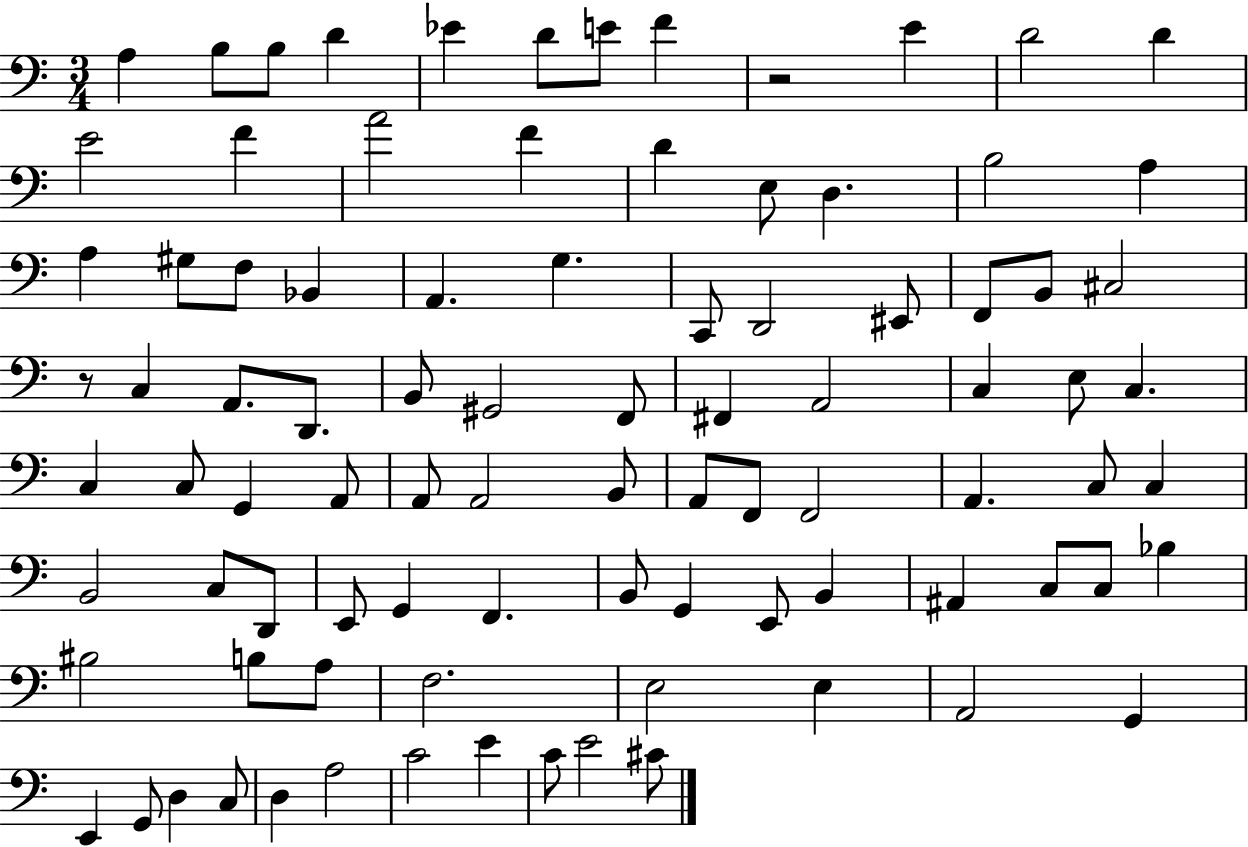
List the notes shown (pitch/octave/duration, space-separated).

A3/q B3/e B3/e D4/q Eb4/q D4/e E4/e F4/q R/h E4/q D4/h D4/q E4/h F4/q A4/h F4/q D4/q E3/e D3/q. B3/h A3/q A3/q G#3/e F3/e Bb2/q A2/q. G3/q. C2/e D2/h E#2/e F2/e B2/e C#3/h R/e C3/q A2/e. D2/e. B2/e G#2/h F2/e F#2/q A2/h C3/q E3/e C3/q. C3/q C3/e G2/q A2/e A2/e A2/h B2/e A2/e F2/e F2/h A2/q. C3/e C3/q B2/h C3/e D2/e E2/e G2/q F2/q. B2/e G2/q E2/e B2/q A#2/q C3/e C3/e Bb3/q B#3/h B3/e A3/e F3/h. E3/h E3/q A2/h G2/q E2/q G2/e D3/q C3/e D3/q A3/h C4/h E4/q C4/e E4/h C#4/e